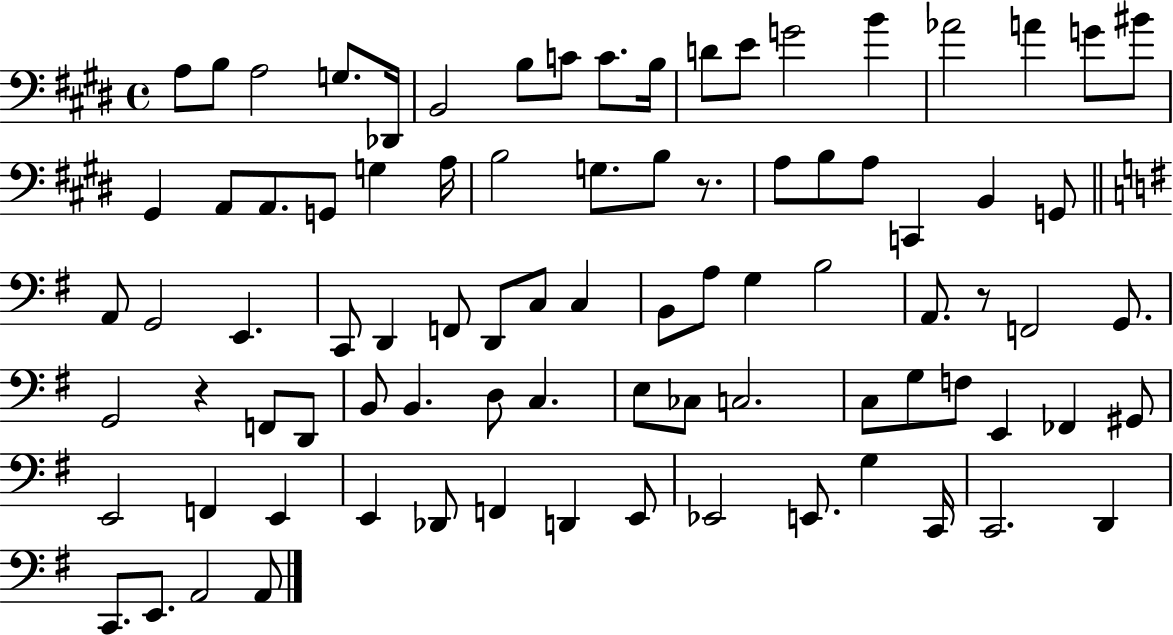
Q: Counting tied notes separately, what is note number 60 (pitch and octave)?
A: C3